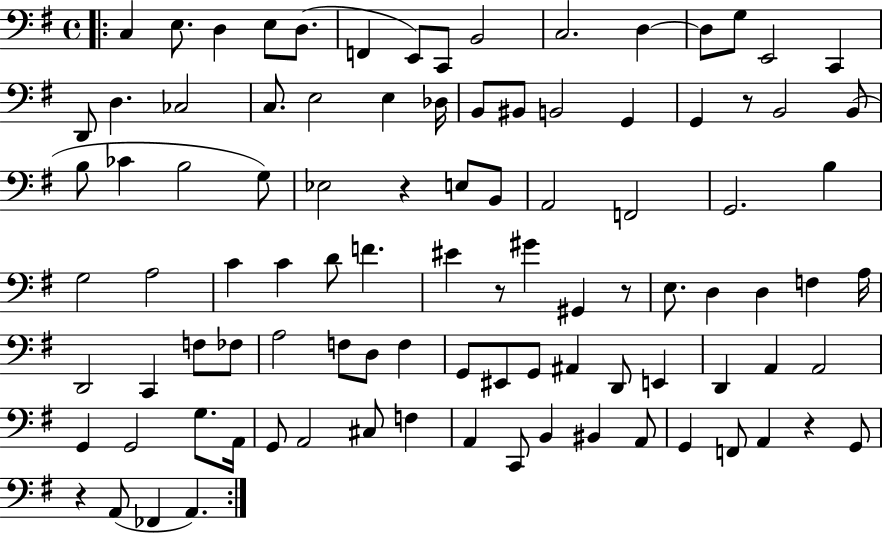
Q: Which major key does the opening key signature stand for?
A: G major